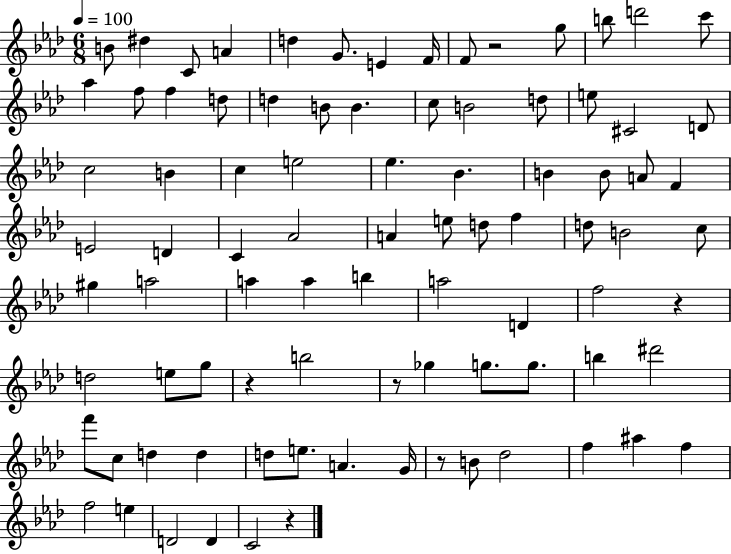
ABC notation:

X:1
T:
M:6/8
L:1/8
Q:1/4=100
K:Ab
=B ^d2 C =A2 | =d2 G3/2 =E2 F/2 | F z4 g | =b =d'4 c' |
a2 f f2 =d | =d2 =B =B3 | c =B4 =d | =e ^C4 =D |
c4 =B2 | c2 =e4 | e3 B3 | =B2 =B =A F2 |
=E4 =D2 | C2 A4 | =A2 =e =d f2 | =d =B4 c |
^g2 =a4 | =a2 =a2 =b2 | =a4 =D2 | f4 z2 |
=d4 =e g | z2 =b4 | z _g2 =g3/2 =g3/2 | =b2 ^d'4 |
f' c =d2 =d2 | =d =e3/2 =A3 G/2 | z =B d4 | f2 ^a2 f2 |
f4 =e2 | =D4 =D2 | C4 z2 |]